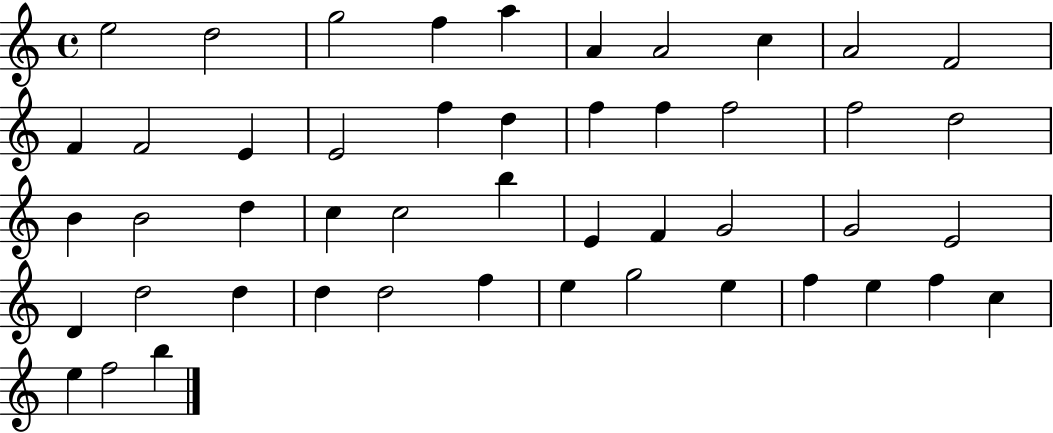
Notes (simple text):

E5/h D5/h G5/h F5/q A5/q A4/q A4/h C5/q A4/h F4/h F4/q F4/h E4/q E4/h F5/q D5/q F5/q F5/q F5/h F5/h D5/h B4/q B4/h D5/q C5/q C5/h B5/q E4/q F4/q G4/h G4/h E4/h D4/q D5/h D5/q D5/q D5/h F5/q E5/q G5/h E5/q F5/q E5/q F5/q C5/q E5/q F5/h B5/q